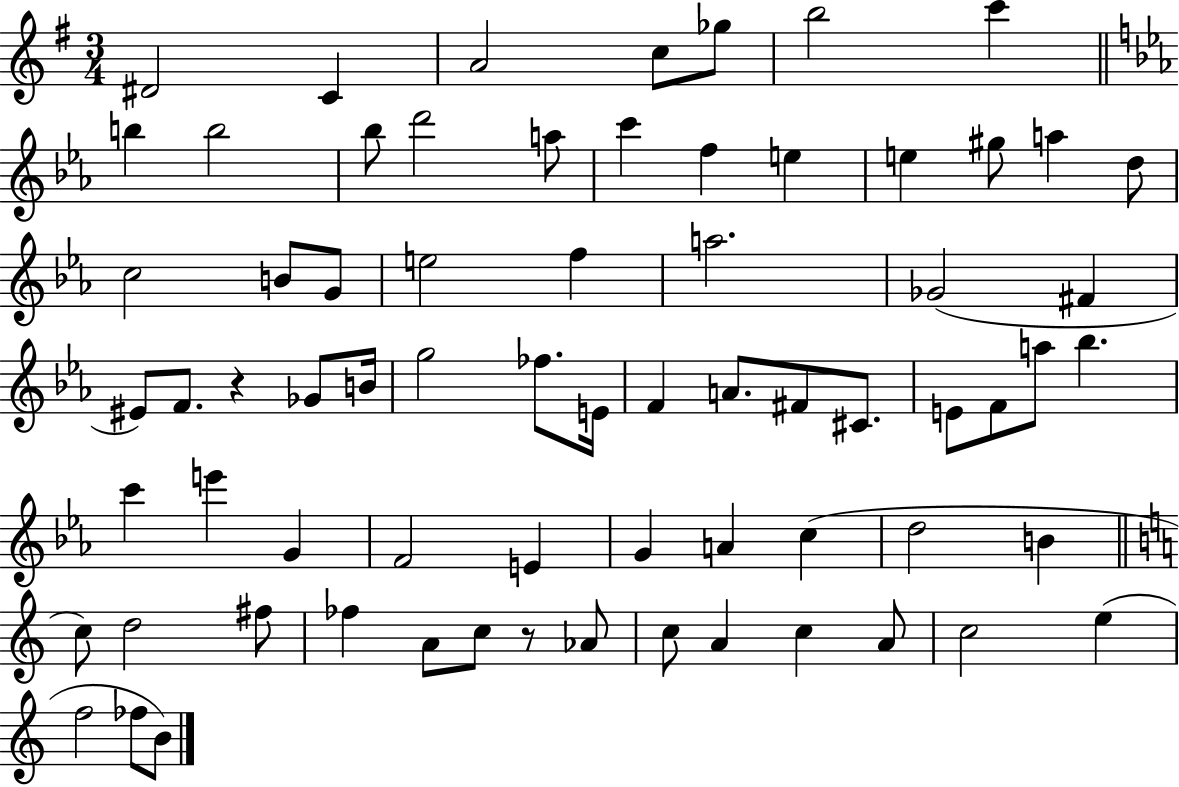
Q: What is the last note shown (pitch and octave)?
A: B4